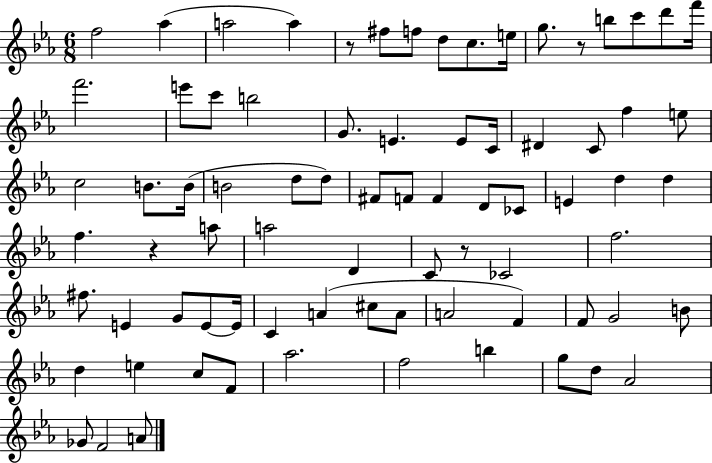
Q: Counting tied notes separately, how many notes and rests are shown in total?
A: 78